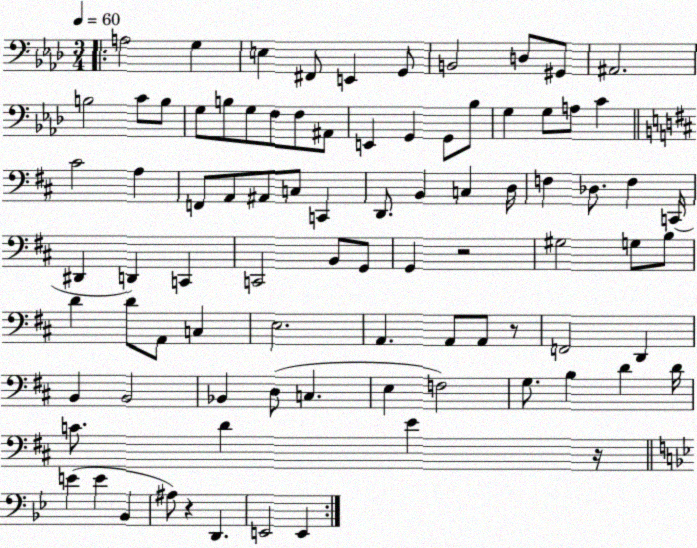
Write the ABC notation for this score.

X:1
T:
M:3/4
L:1/8
Q:1/4=60
K:Ab clef=bass
|: =A,4 G,2 | =E,2 ^F,, =E,,2 G,, | =B,,4 =D, ^G,, | ^A,,6 |
=B,4 C =B, | G, =B, G, F, F, ^A,, | =E,,2 G,,2 G,, B, | G,2 G, =A, C2 ||
K:Bm clef=bass
C4 A,2 | =F,, A,, ^A,, =C, =C,,2 | D,,3/2 B,,2 =C,2 D,/2 | =F,2 _D,3/2 =F,2 (=C,,/2 |
^D,,2 =D,,2) =C,,2 | =C,,4 B,, G,, | G,,2 z4 | ^G,4 =G, B, |
D2 D A,, =C,2 | E,6 | A,,3 A,, A,, z | =F,,4 D,,2 |
B,,2 B,,4 | _B,,2 (D, =C,3 | E,2 =F,4) | G,3/2 B,2 D2 D/2 |
=C3/2 D2 E2 z/2 ||
K:Bb clef=bass
(=E2 =E2 B,,2 | ^A,) z2 D,,3 | =E,,4 =E,,2 :|